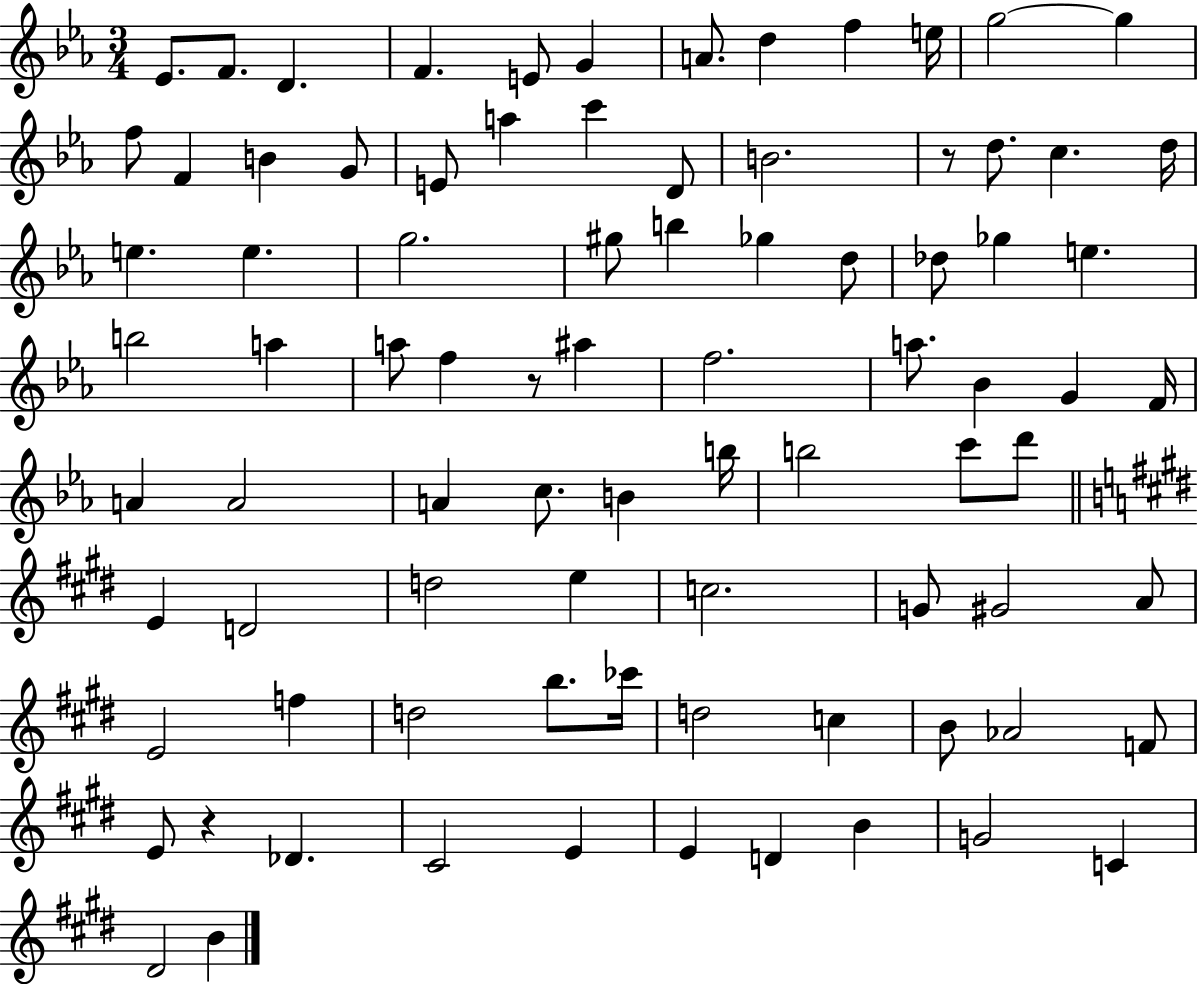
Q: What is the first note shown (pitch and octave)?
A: Eb4